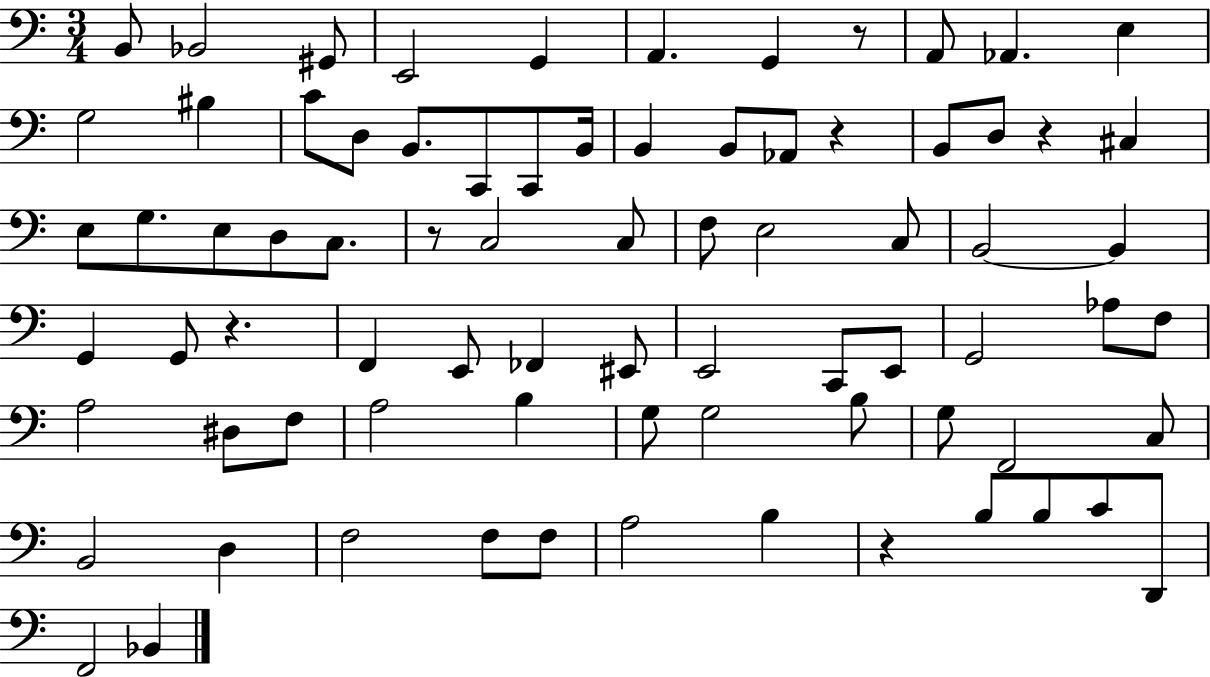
B2/e Bb2/h G#2/e E2/h G2/q A2/q. G2/q R/e A2/e Ab2/q. E3/q G3/h B#3/q C4/e D3/e B2/e. C2/e C2/e B2/s B2/q B2/e Ab2/e R/q B2/e D3/e R/q C#3/q E3/e G3/e. E3/e D3/e C3/e. R/e C3/h C3/e F3/e E3/h C3/e B2/h B2/q G2/q G2/e R/q. F2/q E2/e Fb2/q E#2/e E2/h C2/e E2/e G2/h Ab3/e F3/e A3/h D#3/e F3/e A3/h B3/q G3/e G3/h B3/e G3/e F2/h C3/e B2/h D3/q F3/h F3/e F3/e A3/h B3/q R/q B3/e B3/e C4/e D2/e F2/h Bb2/q